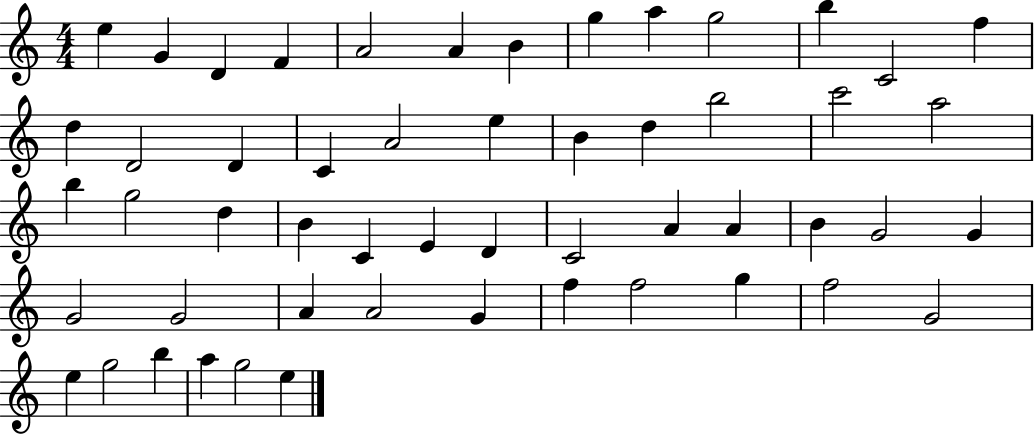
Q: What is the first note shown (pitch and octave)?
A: E5